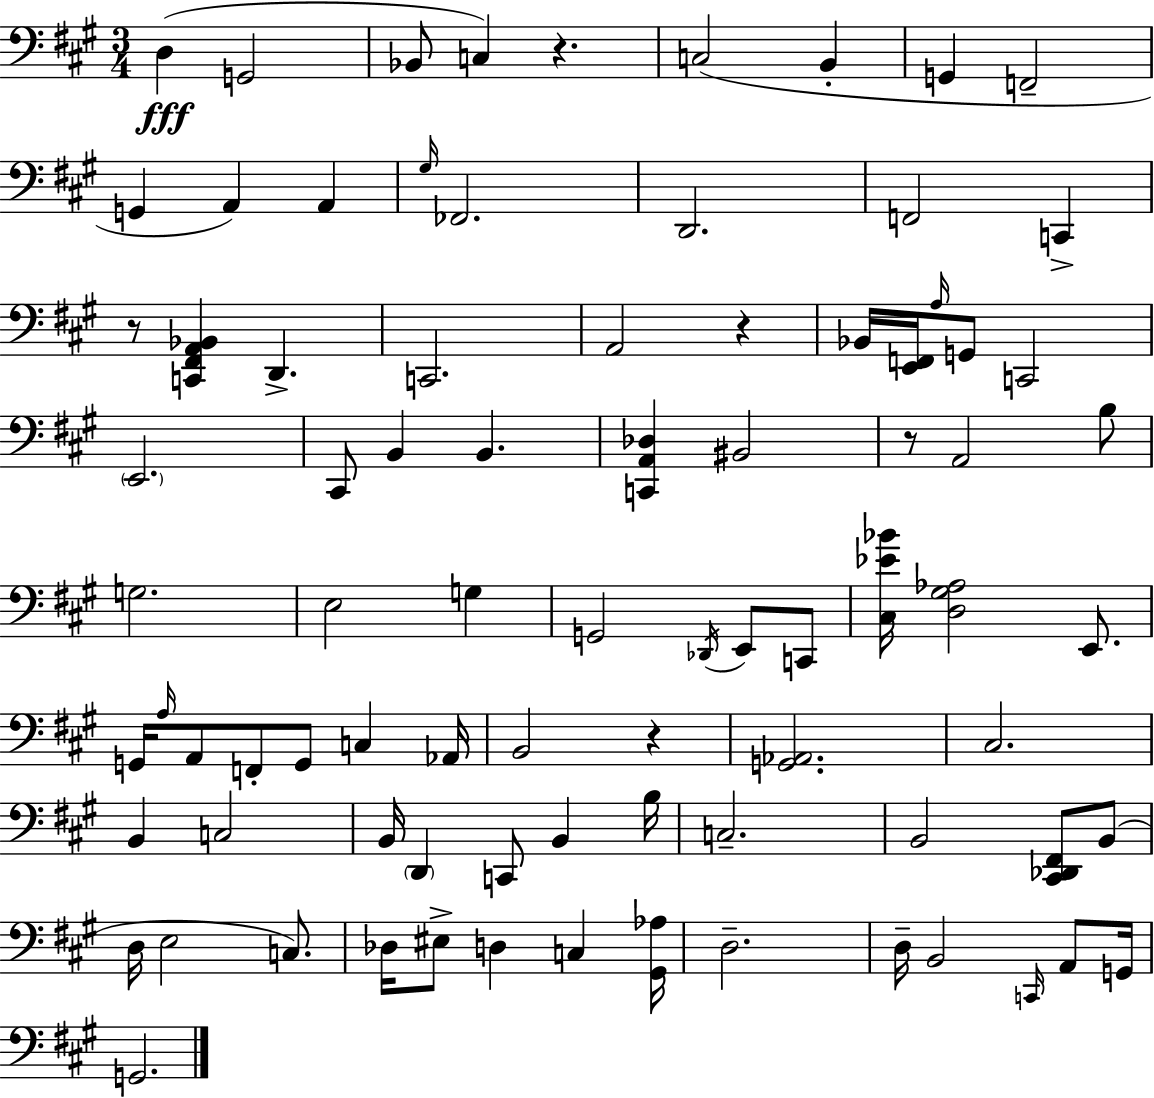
D3/q G2/h Bb2/e C3/q R/q. C3/h B2/q G2/q F2/h G2/q A2/q A2/q {G#3/s} Fb2/h. D2/h. F2/h C2/q R/e [C2,F#2,A2,Bb2]/q D2/q. C2/h. A2/h R/q Bb2/s [E2,F2]/s {A3/s} G2/e C2/h E2/h. C#2/e B2/q B2/q. [C2,A2,Db3]/q B#2/h R/e A2/h B3/e G3/h. E3/h G3/q G2/h {Db2/s} E2/e C2/e [C#3,Eb4,Bb4]/s [D3,G#3,Ab3]/h E2/e. G2/s {A3/s} A2/e F2/e G2/e C3/q Ab2/s B2/h R/q [G2,Ab2]/h. C#3/h. B2/q C3/h B2/s D2/q C2/e B2/q B3/s C3/h. B2/h [C#2,Db2,F#2]/e B2/e D3/s E3/h C3/e. Db3/s E#3/e D3/q C3/q [G#2,Ab3]/s D3/h. D3/s B2/h {C2/s} A2/e G2/s G2/h.